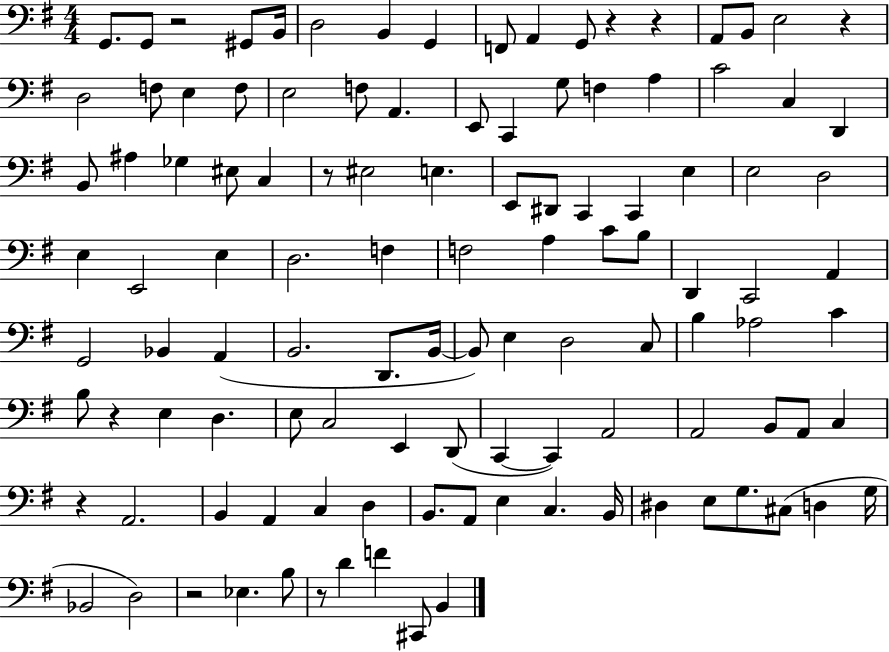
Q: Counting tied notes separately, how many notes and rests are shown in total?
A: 114